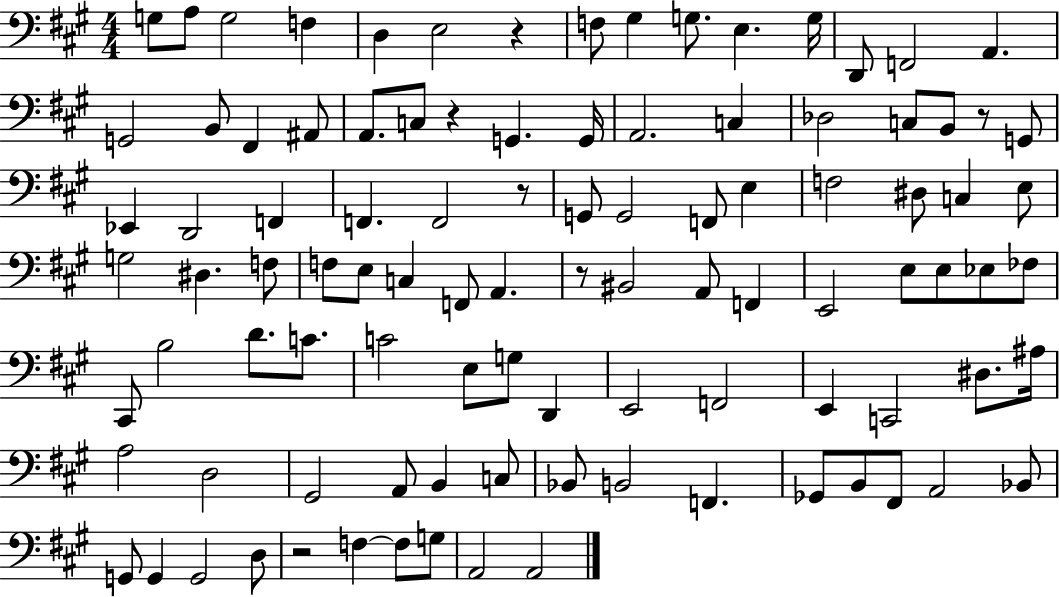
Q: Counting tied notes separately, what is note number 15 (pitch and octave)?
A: G2